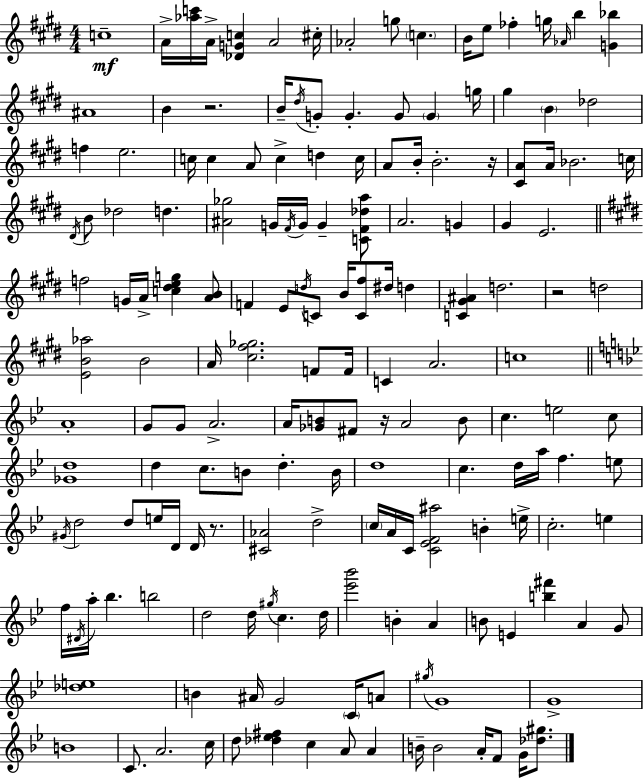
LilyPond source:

{
  \clef treble
  \numericTimeSignature
  \time 4/4
  \key e \major
  c''1--\mf | a'16-> <aes'' c'''>16 a'16-> <des' g' c''>4 a'2 cis''16-. | aes'2-. g''8 \parenthesize c''4. | b'16 e''8 fes''4-. g''16 \grace { aes'16 } b''4 <g' bes''>4 | \break ais'1 | b'4 r2. | b'16-- \acciaccatura { dis''16 } g'8-. g'4.-. g'8 \parenthesize g'4 g''16 | gis''4 \parenthesize b'4 des''2 | \break f''4 e''2. | c''16 c''4 a'8 c''4-> d''4 c''16 | a'8 b'16-. b'2.-. r16 | <cis' a'>8 a'16 bes'2. c''16 | \break \acciaccatura { dis'16 } b'8 des''2 d''4. | <ais' ges''>2 g'16 \acciaccatura { fis'16 } g'16 g'4-- <c' fis' des'' a''>8 | a'2. g'4 | gis'4 e'2. | \break \bar "||" \break \key e \major f''2 g'16 a'16-> <c'' dis'' e'' g''>4 <a' b'>8 | f'4 e'8 \acciaccatura { d''16 } c'8 b'16 <c' fis''>8 dis''16 d''4 | <c' gis' ais'>4 d''2. | r2 d''2 | \break <e' b' aes''>2 b'2 | a'16 <cis'' fis'' ges''>2. f'8 f'16 | c'4 a'2. | c''1 | \break \bar "||" \break \key bes \major a'1-. | g'8 g'8 a'2.-> | a'16 <ges' b'>8 fis'8 r16 a'2 b'8 | c''4. e''2 c''8 | \break <ges' d''>1 | d''4 c''8. b'8 d''4.-. b'16 | d''1 | c''4. d''16 a''16 f''4. e''8 | \break \acciaccatura { gis'16 } d''2 d''8 e''16 d'16 d'16 r8. | <cis' aes'>2 d''2-> | \parenthesize c''16 a'16 c'16 <c' ees' f' ais''>2 b'4-. e''16-> | c''2.-. e''4 | \break f''16 \acciaccatura { dis'16 } a''16-. bes''4. b''2 | d''2 d''16 \acciaccatura { gis''16 } c''4. d''16 | <ees''' bes'''>2 b'4-. a'4 | b'8 e'4 <b'' fis'''>4 a'4 g'8 | \break <des'' e''>1 | b'4 ais'16 g'2 \parenthesize c'16 a'8 | \acciaccatura { gis''16 } g'1 | g'1-> | \break b'1 | c'8. a'2. c''16 | d''8 <des'' ees'' fis''>4 c''4 a'8 a'4 | b'16-- b'2 a'16-. f'8 g'16 <des'' gis''>8. | \break \bar "|."
}